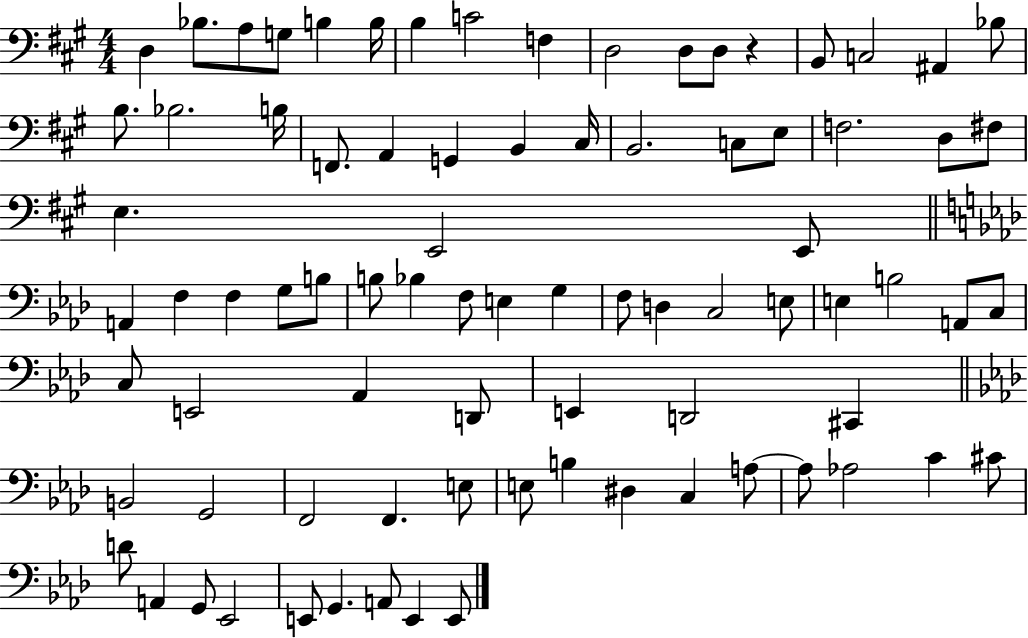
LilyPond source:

{
  \clef bass
  \numericTimeSignature
  \time 4/4
  \key a \major
  d4 bes8. a8 g8 b4 b16 | b4 c'2 f4 | d2 d8 d8 r4 | b,8 c2 ais,4 bes8 | \break b8. bes2. b16 | f,8. a,4 g,4 b,4 cis16 | b,2. c8 e8 | f2. d8 fis8 | \break e4. e,2 e,8 | \bar "||" \break \key f \minor a,4 f4 f4 g8 b8 | b8 bes4 f8 e4 g4 | f8 d4 c2 e8 | e4 b2 a,8 c8 | \break c8 e,2 aes,4 d,8 | e,4 d,2 cis,4 | \bar "||" \break \key aes \major b,2 g,2 | f,2 f,4. e8 | e8 b4 dis4 c4 a8~ | a8 aes2 c'4 cis'8 | \break d'8 a,4 g,8 ees,2 | e,8 g,4. a,8 e,4 e,8 | \bar "|."
}